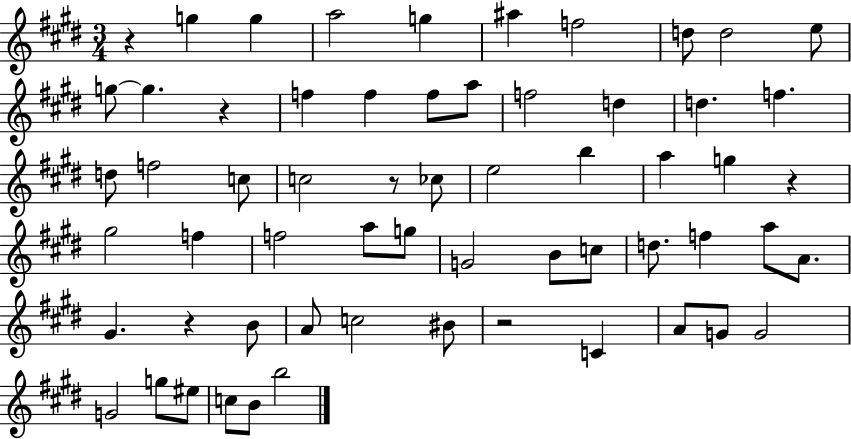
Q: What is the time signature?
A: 3/4